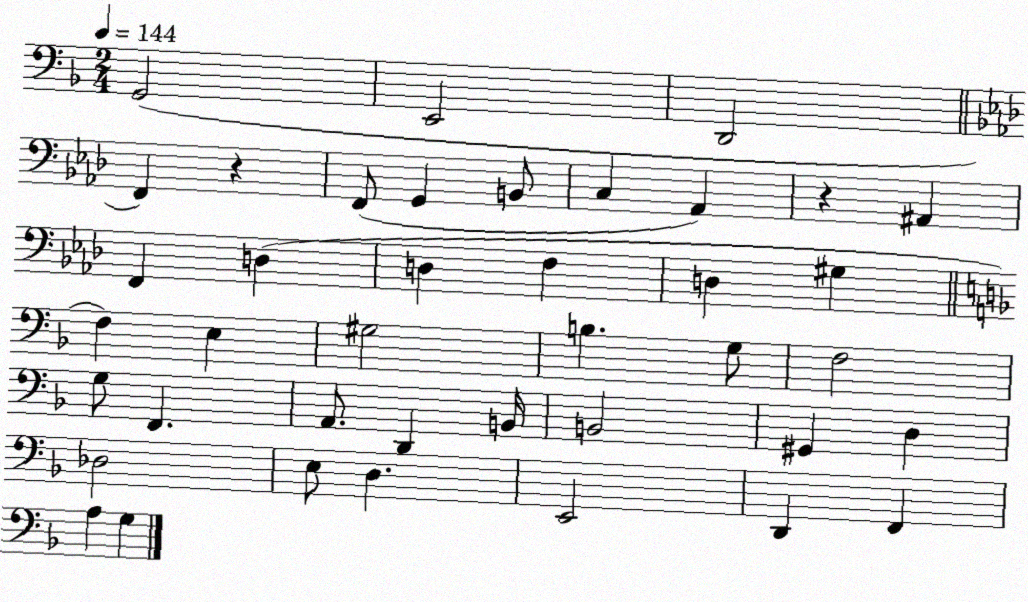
X:1
T:
M:2/4
L:1/8
Q:1/4=144
K:F clef=bass
(G,,4 | E,,4 | D,,4 ||
K:Ab clef=bass
F,,2) z2 | (F,, G,,2 =B,, | C,2 A,,2) | z2 ^A,,2 |
F,,2 (=D,2 | =D,2 F,2 | =D,2 ^G,2 ||
K:F clef=bass
F,2) E,2 | ^G,4 | =B,3 G, | F,4 |
G, F,,3 | A,,3/2 D,,2 =B,,/2 | =B,,4 | ^G,,2 D,2 |
_D,4 | E, D,3 | E,,4 | D,,2 F,,2 |
A,2 G,2 |]